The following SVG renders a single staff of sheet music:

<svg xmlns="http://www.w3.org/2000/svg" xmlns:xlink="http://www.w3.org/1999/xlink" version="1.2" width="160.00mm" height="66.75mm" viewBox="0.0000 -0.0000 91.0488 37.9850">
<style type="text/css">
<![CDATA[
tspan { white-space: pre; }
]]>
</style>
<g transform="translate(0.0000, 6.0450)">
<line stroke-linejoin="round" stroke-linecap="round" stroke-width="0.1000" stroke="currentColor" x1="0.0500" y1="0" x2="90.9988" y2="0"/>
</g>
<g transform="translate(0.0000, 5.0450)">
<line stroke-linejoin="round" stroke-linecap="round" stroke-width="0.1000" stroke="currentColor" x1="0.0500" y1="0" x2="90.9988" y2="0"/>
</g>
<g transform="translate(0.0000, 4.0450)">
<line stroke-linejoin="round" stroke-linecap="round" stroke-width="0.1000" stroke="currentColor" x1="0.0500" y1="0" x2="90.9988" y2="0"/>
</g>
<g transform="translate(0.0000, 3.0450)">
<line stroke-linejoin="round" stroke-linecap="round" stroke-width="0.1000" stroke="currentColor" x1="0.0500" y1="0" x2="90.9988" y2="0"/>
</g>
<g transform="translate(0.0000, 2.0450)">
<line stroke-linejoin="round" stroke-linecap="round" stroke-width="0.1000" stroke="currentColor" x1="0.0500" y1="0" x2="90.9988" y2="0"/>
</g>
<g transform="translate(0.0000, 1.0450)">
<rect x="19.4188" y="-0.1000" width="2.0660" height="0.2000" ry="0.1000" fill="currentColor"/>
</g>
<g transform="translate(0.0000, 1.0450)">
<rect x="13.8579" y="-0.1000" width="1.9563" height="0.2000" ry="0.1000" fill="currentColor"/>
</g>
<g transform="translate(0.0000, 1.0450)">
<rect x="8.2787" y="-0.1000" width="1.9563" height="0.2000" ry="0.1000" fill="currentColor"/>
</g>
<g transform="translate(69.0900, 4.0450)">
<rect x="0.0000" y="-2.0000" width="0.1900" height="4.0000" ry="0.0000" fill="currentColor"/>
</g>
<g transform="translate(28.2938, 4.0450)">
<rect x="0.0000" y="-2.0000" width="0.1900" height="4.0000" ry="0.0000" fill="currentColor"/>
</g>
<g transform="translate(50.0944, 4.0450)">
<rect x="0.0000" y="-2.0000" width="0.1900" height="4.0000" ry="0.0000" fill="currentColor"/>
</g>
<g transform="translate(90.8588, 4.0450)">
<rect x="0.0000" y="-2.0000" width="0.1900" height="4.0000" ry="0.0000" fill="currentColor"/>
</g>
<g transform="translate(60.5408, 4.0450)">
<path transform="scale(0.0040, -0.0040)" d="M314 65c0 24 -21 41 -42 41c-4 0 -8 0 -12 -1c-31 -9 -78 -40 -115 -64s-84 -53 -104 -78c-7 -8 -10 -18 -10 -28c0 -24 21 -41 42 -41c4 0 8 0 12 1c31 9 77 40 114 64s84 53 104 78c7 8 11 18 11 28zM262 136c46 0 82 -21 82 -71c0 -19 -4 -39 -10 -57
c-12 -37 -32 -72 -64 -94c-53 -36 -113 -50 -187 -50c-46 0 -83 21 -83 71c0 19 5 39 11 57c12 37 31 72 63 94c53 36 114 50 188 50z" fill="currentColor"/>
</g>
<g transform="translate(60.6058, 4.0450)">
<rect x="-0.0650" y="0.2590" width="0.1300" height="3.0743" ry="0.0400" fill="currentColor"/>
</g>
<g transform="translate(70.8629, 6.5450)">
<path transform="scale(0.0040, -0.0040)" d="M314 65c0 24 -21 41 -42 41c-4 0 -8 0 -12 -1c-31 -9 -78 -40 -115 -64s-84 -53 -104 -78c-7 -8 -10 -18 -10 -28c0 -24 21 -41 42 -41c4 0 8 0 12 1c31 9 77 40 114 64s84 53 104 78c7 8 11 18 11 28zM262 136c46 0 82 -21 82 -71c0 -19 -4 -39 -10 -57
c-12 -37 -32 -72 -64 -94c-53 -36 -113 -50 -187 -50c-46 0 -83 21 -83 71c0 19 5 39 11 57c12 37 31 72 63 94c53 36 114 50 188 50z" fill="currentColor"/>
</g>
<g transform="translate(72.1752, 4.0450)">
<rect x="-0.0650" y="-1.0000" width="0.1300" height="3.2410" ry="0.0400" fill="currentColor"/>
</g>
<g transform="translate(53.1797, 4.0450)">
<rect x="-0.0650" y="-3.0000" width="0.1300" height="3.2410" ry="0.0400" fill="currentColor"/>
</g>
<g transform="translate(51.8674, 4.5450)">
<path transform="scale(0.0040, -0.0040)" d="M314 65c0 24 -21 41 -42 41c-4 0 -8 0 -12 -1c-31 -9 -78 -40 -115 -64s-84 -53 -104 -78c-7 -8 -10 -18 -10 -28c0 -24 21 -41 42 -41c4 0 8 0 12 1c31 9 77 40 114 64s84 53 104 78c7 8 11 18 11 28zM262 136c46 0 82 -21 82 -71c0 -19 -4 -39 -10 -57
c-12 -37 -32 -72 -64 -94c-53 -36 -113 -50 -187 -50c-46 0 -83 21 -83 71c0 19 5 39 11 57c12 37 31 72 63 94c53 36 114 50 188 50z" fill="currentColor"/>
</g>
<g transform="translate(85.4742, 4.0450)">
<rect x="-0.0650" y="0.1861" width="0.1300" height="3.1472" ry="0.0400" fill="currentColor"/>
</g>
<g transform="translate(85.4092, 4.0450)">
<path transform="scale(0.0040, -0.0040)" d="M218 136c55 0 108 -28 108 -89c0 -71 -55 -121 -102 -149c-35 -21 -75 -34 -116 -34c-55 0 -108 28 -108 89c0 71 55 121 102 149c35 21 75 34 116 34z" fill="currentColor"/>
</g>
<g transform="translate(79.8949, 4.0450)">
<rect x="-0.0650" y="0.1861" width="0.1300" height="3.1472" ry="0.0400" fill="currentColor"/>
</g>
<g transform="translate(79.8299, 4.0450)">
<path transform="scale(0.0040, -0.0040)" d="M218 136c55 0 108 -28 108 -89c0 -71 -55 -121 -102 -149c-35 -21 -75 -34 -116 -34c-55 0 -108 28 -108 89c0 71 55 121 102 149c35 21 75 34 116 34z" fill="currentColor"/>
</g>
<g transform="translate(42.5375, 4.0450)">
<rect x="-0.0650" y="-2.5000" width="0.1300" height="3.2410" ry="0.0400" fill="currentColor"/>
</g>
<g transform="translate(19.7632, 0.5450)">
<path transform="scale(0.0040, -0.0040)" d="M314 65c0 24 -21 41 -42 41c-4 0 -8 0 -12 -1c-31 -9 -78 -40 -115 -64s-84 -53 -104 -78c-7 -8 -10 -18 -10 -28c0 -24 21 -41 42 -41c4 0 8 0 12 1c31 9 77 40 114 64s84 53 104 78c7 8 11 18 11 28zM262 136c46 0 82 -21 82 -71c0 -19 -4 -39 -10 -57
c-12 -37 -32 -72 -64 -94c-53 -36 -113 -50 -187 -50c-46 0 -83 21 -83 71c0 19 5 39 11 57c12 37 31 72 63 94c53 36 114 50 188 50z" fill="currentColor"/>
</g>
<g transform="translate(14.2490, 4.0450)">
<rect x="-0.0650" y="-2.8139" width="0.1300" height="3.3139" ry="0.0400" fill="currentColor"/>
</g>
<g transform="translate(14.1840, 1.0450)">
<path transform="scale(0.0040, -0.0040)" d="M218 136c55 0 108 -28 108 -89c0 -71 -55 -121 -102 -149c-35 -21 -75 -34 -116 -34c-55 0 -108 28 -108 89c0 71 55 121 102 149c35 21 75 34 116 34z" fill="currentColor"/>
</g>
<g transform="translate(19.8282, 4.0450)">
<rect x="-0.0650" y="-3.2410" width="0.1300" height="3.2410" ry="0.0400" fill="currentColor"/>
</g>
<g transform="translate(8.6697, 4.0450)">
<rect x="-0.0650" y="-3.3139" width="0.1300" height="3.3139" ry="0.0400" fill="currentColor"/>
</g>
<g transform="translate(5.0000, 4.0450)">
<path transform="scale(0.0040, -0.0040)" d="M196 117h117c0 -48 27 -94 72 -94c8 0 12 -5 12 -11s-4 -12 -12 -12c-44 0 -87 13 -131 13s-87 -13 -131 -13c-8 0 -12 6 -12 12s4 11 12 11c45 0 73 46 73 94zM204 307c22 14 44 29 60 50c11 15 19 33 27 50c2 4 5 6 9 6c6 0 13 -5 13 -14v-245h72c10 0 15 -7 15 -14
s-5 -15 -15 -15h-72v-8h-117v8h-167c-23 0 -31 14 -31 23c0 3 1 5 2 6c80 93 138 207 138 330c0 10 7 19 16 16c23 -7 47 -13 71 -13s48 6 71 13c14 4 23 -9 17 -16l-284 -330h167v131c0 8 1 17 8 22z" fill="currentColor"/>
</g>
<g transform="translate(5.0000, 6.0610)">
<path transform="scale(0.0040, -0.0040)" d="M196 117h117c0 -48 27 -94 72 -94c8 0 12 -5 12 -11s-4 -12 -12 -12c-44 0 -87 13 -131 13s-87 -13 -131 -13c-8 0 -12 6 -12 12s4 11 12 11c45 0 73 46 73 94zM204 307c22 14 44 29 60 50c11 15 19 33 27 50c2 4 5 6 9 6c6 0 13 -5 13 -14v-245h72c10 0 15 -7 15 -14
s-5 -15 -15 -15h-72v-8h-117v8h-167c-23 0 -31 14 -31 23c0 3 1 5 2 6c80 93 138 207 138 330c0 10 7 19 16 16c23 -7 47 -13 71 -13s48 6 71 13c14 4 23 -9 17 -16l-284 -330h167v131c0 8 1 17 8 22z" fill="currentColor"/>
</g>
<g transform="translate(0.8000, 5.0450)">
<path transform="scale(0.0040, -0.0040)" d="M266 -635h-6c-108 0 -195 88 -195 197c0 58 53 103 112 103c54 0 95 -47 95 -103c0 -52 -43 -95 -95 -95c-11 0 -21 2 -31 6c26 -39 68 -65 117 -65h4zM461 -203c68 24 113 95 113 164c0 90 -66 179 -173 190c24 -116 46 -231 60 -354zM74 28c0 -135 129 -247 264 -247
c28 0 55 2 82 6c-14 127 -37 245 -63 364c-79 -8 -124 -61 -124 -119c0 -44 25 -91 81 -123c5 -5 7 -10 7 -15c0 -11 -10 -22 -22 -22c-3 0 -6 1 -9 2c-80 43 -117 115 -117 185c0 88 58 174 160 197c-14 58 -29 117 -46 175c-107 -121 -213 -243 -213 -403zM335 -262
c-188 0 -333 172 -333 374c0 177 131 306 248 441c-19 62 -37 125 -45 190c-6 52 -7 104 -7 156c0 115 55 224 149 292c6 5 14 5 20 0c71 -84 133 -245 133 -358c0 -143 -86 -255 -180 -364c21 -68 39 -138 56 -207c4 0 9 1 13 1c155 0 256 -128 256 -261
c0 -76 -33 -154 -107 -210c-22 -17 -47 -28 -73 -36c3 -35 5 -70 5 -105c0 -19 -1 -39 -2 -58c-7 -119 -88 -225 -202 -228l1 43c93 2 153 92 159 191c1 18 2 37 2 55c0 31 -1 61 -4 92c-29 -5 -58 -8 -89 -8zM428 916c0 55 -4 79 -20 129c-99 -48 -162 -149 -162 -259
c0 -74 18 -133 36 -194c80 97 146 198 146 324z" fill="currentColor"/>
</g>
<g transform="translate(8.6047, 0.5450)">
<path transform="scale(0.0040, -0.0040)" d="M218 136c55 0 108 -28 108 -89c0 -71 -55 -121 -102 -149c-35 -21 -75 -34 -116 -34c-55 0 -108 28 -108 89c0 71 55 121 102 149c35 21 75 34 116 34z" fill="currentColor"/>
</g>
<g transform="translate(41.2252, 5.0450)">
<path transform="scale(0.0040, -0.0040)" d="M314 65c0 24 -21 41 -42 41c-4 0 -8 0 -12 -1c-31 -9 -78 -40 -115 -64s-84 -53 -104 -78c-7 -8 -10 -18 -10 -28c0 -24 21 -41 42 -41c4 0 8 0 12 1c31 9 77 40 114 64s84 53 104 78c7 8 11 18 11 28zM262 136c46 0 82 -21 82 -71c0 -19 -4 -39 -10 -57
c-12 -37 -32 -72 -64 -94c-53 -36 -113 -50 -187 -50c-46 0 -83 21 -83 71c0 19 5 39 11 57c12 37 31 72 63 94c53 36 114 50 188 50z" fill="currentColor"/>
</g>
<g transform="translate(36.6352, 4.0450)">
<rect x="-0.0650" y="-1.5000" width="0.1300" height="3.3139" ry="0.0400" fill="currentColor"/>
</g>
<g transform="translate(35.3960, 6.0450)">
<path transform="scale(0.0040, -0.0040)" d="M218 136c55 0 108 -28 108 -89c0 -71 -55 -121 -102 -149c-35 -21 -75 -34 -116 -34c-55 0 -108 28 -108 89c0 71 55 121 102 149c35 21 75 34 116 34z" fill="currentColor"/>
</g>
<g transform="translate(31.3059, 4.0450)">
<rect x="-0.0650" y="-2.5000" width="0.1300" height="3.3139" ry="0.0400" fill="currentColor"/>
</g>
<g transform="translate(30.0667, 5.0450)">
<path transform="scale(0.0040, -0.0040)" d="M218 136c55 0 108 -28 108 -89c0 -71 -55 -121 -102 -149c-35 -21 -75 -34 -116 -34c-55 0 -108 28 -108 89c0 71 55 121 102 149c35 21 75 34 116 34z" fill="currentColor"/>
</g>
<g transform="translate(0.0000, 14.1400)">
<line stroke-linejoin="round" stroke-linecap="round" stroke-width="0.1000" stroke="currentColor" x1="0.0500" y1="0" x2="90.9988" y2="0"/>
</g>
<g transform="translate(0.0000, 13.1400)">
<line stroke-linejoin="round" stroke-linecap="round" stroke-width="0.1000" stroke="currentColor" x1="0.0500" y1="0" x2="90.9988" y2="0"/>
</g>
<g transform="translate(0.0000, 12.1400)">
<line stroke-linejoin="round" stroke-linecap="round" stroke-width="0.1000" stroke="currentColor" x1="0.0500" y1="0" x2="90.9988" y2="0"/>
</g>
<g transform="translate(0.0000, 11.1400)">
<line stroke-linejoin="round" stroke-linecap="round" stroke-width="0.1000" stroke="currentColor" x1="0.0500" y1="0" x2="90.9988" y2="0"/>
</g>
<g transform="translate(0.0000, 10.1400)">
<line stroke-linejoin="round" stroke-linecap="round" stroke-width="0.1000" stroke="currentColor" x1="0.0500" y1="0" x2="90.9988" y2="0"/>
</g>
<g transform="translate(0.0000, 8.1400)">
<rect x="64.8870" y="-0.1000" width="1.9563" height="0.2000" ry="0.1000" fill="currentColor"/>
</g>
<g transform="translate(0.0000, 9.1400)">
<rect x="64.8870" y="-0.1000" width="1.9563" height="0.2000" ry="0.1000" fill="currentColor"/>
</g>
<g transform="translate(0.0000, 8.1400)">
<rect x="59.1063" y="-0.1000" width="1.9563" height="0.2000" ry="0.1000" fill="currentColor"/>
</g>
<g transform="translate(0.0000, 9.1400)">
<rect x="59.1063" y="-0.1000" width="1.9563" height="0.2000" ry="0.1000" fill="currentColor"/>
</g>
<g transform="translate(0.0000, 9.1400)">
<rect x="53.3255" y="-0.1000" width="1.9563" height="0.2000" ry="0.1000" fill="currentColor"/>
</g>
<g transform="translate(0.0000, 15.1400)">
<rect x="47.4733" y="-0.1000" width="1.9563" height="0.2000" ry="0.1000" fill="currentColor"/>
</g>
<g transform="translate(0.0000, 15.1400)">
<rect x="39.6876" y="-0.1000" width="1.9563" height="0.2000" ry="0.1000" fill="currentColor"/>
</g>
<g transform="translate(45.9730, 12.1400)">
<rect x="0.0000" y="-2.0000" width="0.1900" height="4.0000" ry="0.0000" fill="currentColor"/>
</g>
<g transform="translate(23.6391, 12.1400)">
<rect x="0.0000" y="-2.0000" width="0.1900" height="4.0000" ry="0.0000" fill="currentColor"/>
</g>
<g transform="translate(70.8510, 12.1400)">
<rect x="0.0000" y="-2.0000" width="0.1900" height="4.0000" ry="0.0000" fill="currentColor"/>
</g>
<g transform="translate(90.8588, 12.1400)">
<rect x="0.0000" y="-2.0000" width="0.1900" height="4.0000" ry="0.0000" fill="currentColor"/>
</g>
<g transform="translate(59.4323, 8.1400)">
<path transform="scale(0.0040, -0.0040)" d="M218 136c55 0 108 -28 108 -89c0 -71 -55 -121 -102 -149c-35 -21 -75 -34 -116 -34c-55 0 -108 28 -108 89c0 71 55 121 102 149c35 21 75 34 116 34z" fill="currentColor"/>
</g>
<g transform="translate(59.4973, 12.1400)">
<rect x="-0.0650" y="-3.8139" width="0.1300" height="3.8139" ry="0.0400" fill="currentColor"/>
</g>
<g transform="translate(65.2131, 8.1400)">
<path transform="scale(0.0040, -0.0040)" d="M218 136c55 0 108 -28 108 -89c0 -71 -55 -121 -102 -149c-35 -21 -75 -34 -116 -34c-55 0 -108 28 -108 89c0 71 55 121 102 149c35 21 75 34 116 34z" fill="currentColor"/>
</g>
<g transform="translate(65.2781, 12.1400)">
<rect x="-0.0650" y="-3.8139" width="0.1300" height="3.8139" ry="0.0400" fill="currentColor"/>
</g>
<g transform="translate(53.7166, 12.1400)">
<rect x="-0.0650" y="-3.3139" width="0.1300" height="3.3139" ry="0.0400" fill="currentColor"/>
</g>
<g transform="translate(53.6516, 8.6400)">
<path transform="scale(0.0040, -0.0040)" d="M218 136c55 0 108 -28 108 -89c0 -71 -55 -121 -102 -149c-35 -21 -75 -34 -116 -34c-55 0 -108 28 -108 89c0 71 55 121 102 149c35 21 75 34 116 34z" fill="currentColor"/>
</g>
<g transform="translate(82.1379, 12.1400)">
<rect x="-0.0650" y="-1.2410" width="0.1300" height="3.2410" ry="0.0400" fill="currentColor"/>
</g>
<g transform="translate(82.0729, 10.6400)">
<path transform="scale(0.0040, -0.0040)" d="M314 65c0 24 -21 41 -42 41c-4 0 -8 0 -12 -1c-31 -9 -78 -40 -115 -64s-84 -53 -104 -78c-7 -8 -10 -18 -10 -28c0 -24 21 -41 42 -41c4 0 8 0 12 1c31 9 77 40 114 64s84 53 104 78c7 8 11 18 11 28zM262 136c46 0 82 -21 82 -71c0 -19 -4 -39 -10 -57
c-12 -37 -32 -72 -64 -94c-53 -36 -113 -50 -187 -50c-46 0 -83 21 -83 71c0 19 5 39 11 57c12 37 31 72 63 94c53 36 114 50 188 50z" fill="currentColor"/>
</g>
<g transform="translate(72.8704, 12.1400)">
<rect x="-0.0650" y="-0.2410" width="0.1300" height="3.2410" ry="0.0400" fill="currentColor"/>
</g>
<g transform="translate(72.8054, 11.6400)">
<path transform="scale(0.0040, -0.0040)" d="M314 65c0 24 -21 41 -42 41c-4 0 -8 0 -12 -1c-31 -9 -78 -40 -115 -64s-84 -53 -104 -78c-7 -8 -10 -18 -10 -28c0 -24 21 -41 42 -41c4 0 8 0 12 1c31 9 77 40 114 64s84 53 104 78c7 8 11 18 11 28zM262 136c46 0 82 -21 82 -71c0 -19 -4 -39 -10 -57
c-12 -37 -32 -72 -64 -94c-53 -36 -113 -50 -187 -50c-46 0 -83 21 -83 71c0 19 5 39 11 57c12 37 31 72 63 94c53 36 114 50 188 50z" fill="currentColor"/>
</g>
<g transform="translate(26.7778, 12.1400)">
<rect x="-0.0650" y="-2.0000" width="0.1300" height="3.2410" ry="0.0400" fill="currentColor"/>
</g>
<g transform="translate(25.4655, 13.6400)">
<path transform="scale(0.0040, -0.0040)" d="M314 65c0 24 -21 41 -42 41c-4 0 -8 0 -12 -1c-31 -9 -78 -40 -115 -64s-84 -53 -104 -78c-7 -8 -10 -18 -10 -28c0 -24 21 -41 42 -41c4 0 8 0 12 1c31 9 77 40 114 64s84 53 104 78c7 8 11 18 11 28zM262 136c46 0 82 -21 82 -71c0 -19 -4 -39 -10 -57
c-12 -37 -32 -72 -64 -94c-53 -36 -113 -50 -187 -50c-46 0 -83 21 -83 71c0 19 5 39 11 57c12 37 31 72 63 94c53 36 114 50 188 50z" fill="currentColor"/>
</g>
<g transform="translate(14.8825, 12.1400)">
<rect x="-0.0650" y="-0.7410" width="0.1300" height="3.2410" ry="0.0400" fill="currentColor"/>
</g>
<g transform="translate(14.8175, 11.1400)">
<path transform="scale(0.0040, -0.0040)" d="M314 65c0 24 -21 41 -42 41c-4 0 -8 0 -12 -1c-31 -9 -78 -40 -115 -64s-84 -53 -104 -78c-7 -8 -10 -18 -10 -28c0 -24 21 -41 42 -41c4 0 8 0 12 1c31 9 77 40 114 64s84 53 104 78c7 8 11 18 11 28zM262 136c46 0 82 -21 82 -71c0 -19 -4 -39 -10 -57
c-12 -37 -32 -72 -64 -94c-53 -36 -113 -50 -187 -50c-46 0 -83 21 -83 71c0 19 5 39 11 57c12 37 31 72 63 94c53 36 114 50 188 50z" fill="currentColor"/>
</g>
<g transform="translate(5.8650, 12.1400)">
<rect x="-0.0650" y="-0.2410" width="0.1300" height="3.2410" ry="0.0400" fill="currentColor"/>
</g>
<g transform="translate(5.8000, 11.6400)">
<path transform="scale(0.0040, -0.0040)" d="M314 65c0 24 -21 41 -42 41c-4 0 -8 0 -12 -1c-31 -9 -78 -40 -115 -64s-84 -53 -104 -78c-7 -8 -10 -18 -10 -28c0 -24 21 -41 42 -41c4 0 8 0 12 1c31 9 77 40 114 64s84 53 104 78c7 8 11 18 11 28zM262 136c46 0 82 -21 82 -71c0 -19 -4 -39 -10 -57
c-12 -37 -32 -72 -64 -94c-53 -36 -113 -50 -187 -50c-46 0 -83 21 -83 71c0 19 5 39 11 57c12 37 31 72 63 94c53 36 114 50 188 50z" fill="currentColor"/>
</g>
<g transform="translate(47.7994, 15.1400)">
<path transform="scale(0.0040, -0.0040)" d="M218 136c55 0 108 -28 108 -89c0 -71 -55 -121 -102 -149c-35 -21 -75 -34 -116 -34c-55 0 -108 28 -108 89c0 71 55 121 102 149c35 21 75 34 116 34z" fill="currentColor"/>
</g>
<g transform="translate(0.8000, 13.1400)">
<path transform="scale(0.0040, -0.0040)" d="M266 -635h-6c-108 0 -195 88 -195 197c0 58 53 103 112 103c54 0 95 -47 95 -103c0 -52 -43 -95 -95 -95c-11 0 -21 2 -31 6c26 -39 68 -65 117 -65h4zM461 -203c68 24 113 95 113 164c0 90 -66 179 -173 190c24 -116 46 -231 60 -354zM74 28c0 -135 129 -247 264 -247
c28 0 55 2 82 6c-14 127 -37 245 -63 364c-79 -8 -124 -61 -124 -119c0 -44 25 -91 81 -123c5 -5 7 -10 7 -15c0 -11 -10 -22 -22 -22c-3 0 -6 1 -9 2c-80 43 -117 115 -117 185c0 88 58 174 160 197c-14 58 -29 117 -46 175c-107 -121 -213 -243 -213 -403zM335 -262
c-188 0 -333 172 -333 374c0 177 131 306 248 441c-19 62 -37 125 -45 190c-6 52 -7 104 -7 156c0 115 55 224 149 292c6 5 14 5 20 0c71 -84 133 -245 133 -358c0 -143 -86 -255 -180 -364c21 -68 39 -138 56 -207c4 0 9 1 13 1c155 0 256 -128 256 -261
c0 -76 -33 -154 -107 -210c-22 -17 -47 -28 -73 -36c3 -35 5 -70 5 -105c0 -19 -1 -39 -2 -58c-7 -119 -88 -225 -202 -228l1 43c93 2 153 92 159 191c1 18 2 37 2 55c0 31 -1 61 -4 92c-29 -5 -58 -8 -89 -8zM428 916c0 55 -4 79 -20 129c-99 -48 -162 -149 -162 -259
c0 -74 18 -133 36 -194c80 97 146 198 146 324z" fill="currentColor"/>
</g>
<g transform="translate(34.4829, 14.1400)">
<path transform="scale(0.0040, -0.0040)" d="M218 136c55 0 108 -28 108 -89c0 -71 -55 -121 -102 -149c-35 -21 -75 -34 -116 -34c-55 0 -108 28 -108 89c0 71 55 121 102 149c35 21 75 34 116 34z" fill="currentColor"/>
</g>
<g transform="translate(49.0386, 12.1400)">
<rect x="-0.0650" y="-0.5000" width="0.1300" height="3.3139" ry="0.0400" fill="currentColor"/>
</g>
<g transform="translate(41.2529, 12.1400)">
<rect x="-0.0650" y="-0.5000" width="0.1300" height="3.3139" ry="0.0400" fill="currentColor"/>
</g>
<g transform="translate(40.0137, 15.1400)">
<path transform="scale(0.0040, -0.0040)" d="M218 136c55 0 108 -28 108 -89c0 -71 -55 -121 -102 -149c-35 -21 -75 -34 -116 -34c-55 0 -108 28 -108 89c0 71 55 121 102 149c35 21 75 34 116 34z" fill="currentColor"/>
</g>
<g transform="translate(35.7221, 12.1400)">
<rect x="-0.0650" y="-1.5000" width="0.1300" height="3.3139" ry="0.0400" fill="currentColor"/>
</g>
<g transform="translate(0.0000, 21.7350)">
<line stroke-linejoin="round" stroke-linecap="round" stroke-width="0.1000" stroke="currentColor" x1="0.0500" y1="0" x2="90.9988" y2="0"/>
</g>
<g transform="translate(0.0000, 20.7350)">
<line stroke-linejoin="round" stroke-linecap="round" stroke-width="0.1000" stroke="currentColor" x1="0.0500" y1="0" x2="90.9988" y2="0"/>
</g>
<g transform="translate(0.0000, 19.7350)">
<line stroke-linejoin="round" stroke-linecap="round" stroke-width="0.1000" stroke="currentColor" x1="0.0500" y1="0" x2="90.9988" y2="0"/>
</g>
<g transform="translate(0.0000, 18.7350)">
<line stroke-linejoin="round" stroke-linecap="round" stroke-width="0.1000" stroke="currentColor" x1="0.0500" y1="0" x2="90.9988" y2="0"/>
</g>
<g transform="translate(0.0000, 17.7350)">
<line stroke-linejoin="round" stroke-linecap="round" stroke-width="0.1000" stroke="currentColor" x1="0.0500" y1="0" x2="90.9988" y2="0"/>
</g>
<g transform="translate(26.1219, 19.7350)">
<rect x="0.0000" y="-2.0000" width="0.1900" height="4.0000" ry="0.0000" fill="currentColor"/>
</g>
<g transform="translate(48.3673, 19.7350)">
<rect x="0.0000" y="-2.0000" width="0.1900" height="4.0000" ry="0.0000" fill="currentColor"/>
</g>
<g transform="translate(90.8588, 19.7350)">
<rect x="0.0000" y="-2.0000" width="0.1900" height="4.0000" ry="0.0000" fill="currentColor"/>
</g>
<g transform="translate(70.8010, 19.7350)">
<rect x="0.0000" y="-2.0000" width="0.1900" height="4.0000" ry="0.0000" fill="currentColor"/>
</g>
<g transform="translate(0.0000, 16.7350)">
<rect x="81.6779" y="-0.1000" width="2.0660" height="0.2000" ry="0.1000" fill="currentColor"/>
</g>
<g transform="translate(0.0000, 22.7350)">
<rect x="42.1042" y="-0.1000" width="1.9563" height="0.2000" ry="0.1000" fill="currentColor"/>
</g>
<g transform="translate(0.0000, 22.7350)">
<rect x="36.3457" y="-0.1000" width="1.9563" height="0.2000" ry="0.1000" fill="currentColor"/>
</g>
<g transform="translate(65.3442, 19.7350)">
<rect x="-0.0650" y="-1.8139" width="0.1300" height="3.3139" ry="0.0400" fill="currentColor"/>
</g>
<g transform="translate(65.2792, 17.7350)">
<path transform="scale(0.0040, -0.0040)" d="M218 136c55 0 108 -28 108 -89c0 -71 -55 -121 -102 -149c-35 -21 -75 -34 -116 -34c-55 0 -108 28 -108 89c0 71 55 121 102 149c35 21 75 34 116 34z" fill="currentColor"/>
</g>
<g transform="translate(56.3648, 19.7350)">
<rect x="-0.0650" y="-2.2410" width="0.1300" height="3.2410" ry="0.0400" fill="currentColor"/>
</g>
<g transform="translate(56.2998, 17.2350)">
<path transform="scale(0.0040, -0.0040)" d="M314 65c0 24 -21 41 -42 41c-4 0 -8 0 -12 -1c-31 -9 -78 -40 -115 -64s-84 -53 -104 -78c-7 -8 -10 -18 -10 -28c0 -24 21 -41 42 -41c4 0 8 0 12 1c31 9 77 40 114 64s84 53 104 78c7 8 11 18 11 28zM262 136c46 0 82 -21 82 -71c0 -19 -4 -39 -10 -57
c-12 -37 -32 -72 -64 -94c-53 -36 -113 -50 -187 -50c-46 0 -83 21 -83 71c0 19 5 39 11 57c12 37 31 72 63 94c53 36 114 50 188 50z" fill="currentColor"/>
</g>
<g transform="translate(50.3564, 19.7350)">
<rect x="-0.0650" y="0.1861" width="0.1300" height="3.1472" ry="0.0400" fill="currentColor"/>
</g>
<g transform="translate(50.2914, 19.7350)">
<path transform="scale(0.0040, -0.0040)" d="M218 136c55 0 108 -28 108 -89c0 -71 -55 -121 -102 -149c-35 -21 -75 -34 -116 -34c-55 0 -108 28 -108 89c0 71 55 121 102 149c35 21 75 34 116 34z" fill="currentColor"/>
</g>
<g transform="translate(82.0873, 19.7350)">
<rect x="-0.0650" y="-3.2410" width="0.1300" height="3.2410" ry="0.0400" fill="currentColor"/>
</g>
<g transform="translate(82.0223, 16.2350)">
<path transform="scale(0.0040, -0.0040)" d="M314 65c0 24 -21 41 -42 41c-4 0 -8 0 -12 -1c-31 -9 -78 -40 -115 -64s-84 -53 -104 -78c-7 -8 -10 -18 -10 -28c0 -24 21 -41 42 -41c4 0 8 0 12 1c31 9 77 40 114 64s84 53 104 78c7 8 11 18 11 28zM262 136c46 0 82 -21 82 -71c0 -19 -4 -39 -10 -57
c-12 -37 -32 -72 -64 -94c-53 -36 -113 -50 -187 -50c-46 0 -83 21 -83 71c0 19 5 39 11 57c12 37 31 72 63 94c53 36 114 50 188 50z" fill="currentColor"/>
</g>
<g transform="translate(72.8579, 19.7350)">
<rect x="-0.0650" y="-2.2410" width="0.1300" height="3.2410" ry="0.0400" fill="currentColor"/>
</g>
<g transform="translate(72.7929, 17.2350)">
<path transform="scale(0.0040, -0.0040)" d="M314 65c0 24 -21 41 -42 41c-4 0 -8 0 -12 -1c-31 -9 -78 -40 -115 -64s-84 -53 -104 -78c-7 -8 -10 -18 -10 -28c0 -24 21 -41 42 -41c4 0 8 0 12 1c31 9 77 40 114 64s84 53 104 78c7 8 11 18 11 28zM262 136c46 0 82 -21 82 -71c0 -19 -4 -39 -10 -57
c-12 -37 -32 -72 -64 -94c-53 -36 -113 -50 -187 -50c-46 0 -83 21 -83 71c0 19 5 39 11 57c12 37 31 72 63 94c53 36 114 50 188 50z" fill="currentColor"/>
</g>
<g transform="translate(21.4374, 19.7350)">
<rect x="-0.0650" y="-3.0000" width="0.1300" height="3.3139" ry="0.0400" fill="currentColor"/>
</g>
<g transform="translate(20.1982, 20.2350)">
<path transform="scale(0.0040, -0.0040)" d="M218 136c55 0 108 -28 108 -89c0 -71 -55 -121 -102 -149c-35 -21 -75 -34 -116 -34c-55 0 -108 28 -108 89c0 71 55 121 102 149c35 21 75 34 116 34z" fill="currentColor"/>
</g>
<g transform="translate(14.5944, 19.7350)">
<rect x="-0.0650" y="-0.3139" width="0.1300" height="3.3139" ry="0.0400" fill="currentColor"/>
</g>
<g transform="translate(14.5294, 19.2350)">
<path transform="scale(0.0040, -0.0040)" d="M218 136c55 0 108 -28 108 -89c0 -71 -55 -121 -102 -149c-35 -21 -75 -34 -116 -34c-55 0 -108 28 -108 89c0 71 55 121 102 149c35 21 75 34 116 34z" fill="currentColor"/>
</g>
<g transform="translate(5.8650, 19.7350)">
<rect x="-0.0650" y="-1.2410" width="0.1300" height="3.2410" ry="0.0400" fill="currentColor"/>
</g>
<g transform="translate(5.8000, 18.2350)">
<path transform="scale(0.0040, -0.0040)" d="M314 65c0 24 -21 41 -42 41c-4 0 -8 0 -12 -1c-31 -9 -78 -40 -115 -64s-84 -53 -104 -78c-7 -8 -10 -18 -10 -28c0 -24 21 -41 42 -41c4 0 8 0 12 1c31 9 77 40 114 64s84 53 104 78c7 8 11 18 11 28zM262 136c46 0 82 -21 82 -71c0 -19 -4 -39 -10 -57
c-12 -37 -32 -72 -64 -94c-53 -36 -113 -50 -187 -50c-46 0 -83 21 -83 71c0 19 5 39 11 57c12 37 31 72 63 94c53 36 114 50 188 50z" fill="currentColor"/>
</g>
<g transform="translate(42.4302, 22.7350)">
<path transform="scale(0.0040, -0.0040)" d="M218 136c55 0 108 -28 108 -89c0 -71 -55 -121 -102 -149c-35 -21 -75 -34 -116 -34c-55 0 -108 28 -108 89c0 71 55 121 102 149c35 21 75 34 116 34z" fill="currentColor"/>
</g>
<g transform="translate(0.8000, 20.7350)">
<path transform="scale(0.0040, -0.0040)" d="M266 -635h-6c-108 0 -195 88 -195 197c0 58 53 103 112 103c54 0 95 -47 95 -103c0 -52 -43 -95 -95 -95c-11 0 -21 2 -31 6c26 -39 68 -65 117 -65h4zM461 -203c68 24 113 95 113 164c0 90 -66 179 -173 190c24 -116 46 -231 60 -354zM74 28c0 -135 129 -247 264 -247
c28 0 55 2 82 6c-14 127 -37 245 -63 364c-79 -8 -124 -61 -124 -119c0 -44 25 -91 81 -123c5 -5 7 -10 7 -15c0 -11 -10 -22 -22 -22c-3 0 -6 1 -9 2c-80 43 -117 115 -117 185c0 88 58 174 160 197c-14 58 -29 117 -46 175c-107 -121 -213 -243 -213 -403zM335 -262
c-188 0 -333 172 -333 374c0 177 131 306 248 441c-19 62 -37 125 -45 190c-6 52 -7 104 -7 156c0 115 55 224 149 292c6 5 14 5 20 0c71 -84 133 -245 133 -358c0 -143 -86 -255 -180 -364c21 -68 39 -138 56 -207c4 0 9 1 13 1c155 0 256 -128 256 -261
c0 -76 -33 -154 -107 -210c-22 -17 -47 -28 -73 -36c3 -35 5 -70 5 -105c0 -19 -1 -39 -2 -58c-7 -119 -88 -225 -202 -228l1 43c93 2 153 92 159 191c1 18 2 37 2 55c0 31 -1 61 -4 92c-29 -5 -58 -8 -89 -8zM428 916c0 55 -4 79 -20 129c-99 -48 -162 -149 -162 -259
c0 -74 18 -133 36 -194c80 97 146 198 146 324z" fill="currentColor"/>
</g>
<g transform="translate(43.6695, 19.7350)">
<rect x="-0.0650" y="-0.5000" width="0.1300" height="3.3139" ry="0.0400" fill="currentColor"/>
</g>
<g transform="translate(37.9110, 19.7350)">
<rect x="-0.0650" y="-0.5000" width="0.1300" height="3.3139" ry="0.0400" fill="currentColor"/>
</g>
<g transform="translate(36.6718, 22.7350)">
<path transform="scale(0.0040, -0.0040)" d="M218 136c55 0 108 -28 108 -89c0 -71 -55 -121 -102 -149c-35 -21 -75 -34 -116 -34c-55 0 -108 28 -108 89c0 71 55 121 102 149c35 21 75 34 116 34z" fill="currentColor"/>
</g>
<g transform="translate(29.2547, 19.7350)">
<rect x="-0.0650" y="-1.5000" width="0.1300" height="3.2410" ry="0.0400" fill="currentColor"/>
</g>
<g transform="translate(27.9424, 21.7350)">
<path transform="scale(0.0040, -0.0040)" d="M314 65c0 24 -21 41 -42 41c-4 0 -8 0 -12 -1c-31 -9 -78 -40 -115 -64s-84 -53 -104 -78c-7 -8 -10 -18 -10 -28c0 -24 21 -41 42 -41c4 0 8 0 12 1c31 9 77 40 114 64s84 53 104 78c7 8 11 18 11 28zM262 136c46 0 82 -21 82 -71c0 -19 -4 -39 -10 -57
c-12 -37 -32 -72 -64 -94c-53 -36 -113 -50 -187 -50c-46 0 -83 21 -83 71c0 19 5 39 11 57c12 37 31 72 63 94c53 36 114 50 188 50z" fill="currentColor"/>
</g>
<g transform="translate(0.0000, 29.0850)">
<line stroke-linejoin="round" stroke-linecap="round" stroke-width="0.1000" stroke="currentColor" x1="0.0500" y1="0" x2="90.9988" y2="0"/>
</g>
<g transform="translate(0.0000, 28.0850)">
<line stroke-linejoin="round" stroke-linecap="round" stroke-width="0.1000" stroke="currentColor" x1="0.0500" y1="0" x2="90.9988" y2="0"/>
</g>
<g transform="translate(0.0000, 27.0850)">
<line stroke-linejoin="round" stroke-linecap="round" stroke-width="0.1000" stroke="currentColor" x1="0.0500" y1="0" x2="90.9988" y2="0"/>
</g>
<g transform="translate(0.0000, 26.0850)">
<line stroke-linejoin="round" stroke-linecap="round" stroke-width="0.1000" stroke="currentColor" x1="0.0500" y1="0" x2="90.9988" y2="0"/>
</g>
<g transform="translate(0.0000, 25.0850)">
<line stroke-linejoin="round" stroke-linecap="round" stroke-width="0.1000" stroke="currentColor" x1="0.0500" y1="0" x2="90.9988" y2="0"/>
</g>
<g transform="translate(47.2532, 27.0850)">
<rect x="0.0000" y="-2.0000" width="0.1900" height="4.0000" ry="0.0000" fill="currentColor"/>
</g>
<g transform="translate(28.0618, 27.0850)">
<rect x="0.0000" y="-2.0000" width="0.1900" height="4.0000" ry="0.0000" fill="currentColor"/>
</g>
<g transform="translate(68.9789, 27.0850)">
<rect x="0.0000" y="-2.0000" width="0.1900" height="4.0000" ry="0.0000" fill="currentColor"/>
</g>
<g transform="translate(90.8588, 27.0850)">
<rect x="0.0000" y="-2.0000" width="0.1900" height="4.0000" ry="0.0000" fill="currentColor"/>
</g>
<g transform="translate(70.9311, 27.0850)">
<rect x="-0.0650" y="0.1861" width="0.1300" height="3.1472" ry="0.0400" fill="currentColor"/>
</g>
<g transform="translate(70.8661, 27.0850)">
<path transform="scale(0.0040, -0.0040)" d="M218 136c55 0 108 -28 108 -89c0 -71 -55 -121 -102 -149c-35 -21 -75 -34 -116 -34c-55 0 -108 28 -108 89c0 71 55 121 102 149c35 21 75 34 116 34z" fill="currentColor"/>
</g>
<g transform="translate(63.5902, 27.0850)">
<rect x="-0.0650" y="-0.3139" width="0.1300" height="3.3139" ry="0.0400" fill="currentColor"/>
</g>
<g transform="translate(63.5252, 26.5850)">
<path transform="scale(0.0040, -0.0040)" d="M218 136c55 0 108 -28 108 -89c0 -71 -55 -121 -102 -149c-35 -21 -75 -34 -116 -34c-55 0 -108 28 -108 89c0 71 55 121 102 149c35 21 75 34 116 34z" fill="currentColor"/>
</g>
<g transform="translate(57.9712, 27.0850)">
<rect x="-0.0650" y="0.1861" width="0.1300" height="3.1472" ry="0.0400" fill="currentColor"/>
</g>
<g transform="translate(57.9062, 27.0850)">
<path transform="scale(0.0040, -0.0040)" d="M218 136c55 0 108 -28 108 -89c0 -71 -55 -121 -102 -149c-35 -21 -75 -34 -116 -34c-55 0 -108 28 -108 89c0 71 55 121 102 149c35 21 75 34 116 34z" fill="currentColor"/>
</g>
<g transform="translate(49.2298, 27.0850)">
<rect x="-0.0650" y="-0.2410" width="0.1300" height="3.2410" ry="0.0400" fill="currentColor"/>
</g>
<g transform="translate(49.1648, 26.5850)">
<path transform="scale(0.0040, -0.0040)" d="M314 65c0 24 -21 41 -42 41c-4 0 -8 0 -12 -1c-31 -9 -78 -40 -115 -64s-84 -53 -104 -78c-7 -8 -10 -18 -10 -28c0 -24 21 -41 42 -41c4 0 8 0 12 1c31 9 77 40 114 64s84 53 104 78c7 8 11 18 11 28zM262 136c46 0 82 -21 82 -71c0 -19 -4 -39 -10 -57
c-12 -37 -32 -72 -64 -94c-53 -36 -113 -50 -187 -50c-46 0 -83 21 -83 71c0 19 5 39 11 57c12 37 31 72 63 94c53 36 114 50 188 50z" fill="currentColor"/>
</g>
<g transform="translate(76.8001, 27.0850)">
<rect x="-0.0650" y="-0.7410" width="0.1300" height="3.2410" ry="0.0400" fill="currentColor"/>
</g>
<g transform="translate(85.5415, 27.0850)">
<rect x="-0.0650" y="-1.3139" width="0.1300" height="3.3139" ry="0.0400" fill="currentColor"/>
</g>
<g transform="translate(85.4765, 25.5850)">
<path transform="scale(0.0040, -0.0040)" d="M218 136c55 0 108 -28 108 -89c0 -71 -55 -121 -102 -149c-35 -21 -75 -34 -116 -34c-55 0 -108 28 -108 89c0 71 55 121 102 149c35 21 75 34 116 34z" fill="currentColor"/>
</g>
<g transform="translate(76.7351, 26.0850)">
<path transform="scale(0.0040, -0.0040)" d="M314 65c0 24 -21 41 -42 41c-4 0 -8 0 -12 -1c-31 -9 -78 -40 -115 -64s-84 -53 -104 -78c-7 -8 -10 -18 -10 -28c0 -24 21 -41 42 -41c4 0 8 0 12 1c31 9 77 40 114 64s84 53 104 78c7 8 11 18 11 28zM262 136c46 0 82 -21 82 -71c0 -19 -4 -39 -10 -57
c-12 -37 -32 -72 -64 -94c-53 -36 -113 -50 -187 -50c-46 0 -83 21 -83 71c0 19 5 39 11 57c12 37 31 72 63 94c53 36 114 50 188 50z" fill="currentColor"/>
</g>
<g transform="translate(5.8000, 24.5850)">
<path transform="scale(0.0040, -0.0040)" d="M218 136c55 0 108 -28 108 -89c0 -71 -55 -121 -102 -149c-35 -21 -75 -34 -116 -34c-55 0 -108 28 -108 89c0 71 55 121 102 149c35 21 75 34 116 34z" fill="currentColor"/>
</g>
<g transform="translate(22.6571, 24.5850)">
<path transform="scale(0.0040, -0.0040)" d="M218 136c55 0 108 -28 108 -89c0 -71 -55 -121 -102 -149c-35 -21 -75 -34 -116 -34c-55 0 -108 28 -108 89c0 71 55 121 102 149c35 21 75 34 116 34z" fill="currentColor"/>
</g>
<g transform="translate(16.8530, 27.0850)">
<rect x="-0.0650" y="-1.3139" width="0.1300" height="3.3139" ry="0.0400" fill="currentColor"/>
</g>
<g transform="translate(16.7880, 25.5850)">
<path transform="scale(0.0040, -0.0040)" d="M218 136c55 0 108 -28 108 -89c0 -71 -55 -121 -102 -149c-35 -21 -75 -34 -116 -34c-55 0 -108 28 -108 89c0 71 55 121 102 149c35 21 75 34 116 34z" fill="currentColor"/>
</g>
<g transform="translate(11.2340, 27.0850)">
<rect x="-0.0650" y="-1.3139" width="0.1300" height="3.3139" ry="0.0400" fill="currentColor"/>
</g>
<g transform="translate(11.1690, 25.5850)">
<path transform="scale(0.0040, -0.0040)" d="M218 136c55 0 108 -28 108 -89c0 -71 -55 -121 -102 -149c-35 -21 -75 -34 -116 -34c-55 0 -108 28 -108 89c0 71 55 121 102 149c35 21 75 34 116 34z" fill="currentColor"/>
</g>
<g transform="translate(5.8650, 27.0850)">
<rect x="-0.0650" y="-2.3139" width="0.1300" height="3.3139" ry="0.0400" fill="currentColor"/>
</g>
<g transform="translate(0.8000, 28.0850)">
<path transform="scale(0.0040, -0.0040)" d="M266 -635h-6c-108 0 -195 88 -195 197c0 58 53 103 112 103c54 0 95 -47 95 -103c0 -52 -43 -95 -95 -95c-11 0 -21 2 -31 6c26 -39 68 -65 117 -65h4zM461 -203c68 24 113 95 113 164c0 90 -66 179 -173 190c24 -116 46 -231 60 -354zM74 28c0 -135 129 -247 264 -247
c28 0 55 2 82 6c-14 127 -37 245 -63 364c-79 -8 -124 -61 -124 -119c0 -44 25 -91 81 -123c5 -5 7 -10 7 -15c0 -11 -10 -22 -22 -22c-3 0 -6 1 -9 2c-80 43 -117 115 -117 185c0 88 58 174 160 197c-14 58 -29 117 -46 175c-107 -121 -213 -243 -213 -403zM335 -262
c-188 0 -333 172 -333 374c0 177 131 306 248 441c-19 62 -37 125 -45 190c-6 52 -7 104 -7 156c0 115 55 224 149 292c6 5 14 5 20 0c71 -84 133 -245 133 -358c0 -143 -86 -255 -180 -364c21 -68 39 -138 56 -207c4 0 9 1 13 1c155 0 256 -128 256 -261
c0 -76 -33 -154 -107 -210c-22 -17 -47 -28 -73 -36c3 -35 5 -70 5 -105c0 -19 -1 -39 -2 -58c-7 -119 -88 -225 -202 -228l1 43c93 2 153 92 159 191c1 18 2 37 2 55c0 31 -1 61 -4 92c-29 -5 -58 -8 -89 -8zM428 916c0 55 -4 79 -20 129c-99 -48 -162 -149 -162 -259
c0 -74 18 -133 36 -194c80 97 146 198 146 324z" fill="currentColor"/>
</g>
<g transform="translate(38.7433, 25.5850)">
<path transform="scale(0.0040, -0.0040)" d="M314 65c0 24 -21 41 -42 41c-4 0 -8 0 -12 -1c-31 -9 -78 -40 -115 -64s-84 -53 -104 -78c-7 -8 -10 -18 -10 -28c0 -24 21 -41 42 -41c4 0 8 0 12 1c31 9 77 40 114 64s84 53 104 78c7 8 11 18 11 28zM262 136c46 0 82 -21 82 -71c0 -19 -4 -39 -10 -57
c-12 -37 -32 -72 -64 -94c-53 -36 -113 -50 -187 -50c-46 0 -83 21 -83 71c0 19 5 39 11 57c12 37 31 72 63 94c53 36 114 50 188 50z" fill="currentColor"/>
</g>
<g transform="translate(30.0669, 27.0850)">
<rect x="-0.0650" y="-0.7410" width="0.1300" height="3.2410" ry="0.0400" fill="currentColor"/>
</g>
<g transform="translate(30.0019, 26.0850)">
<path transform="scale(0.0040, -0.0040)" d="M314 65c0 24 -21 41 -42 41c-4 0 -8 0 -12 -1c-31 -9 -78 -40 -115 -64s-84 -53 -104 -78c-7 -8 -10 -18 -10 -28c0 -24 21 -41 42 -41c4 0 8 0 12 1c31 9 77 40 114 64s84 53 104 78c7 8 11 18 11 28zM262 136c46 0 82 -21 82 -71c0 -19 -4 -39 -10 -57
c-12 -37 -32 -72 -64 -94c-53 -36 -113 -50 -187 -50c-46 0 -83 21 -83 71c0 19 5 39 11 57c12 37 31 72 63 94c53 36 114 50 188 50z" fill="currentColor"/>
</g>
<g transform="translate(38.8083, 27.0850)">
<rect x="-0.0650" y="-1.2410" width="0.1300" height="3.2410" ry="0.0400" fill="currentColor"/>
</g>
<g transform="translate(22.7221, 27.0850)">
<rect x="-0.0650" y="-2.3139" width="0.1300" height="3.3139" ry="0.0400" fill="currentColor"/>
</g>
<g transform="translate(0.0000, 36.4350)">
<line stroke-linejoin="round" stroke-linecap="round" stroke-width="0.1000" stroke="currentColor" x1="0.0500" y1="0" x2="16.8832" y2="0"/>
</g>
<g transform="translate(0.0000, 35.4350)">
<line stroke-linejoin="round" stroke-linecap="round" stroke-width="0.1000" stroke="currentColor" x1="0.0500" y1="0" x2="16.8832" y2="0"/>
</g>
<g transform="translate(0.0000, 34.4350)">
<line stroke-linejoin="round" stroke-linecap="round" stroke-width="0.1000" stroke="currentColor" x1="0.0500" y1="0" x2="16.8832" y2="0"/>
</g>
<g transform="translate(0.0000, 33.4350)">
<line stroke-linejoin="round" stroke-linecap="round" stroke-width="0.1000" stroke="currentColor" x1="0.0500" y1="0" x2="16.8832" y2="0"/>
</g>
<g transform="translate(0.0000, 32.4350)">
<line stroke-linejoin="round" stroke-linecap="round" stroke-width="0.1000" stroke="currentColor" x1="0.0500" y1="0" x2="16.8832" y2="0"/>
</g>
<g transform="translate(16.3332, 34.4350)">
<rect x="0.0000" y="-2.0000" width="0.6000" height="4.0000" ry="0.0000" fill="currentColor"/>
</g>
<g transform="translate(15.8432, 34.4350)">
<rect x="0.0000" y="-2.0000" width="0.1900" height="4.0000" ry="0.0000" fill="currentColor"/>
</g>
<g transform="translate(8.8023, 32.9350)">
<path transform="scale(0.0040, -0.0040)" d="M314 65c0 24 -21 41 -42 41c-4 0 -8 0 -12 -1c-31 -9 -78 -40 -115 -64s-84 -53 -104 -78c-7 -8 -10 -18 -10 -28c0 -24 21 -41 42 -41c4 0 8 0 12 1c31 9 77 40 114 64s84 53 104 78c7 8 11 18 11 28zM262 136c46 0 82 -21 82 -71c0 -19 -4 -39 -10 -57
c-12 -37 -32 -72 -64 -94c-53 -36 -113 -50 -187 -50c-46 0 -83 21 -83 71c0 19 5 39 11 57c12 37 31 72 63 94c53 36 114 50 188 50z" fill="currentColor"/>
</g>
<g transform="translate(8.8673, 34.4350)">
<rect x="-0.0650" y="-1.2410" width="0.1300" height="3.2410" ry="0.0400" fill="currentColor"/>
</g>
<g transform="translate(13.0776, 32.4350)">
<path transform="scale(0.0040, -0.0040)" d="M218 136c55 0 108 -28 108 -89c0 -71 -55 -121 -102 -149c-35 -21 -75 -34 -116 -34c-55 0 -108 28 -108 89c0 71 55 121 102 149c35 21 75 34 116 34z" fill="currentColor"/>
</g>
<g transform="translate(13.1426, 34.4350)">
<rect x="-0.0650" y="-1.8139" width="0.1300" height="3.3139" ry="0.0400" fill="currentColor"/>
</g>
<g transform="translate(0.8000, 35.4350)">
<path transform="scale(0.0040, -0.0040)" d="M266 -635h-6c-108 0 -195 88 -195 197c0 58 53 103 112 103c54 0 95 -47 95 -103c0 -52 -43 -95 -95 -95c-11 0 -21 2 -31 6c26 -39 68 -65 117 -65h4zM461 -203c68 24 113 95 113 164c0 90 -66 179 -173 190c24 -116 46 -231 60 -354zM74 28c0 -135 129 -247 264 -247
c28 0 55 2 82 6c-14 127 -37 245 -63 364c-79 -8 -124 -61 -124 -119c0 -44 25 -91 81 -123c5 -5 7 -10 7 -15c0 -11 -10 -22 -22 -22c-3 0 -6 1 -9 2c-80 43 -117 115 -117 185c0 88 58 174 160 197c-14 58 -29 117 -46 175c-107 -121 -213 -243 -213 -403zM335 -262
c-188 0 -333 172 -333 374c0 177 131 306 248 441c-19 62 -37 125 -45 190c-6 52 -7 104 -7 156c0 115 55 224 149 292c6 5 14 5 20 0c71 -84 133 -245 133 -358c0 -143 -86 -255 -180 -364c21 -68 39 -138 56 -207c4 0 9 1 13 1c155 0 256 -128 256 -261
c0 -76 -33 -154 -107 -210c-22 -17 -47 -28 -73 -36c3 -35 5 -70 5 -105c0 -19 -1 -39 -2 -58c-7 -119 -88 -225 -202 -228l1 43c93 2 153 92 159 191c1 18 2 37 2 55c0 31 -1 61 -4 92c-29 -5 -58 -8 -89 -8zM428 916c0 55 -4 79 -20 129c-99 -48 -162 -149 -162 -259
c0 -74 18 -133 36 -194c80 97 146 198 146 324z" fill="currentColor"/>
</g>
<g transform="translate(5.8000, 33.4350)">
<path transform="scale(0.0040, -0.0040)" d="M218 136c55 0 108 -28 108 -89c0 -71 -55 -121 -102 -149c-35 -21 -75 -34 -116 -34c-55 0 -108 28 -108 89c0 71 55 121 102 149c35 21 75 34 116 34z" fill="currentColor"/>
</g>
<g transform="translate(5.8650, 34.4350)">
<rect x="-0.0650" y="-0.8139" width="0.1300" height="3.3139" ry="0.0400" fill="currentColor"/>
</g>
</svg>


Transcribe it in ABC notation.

X:1
T:
M:4/4
L:1/8
K:C
b2 a2 b4 | G2 E2 G4 | A4 B4 | D4 B2 B2 |
c4 d4 | F4 E2 C2 | C2 b2 c'2 c'2 | c4 e4 |
e4 c2 A2 | E4 C2 C2 | B2 g4 f2 | g4 b4 |
g2 e2 e2 g2 | d4 e4 | c4 B2 c2 | B2 d4 e2 |
d2 e4 f2 |]